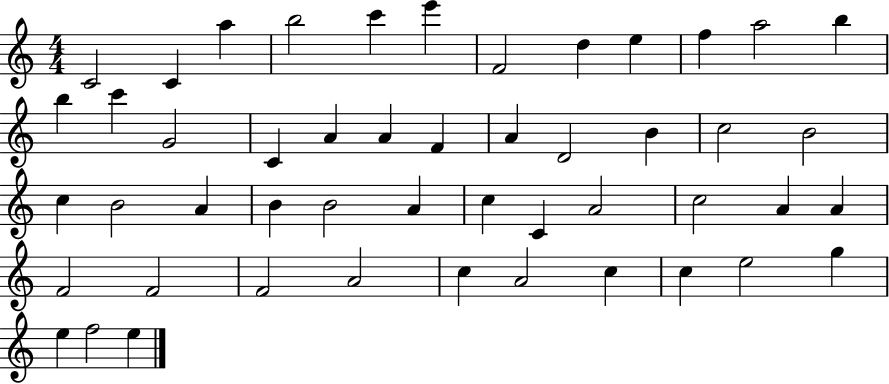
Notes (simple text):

C4/h C4/q A5/q B5/h C6/q E6/q F4/h D5/q E5/q F5/q A5/h B5/q B5/q C6/q G4/h C4/q A4/q A4/q F4/q A4/q D4/h B4/q C5/h B4/h C5/q B4/h A4/q B4/q B4/h A4/q C5/q C4/q A4/h C5/h A4/q A4/q F4/h F4/h F4/h A4/h C5/q A4/h C5/q C5/q E5/h G5/q E5/q F5/h E5/q